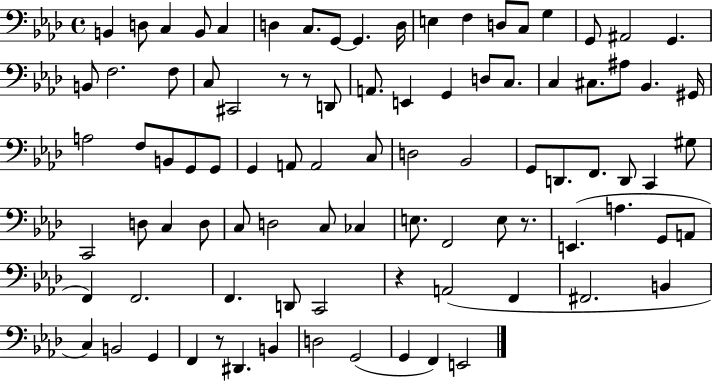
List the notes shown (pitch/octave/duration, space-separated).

B2/q D3/e C3/q B2/e C3/q D3/q C3/e. G2/e G2/q. D3/s E3/q F3/q D3/e C3/e G3/q G2/e A#2/h G2/q. B2/e F3/h. F3/e C3/e C#2/h R/e R/e D2/e A2/e. E2/q G2/q D3/e C3/e. C3/q C#3/e. A#3/e Bb2/q. G#2/s A3/h F3/e B2/e G2/e G2/e G2/q A2/e A2/h C3/e D3/h Bb2/h G2/e D2/e. F2/e. D2/e C2/q G#3/e C2/h D3/e C3/q D3/e C3/e D3/h C3/e Cb3/q E3/e. F2/h E3/e R/e. E2/q. A3/q. G2/e A2/e F2/q F2/h. F2/q. D2/e C2/h R/q A2/h F2/q F#2/h. B2/q C3/q B2/h G2/q F2/q R/e D#2/q. B2/q D3/h G2/h G2/q F2/q E2/h